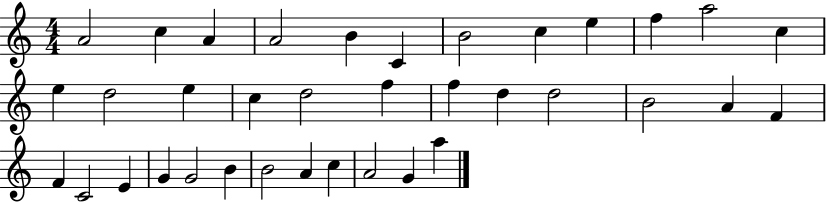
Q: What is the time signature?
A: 4/4